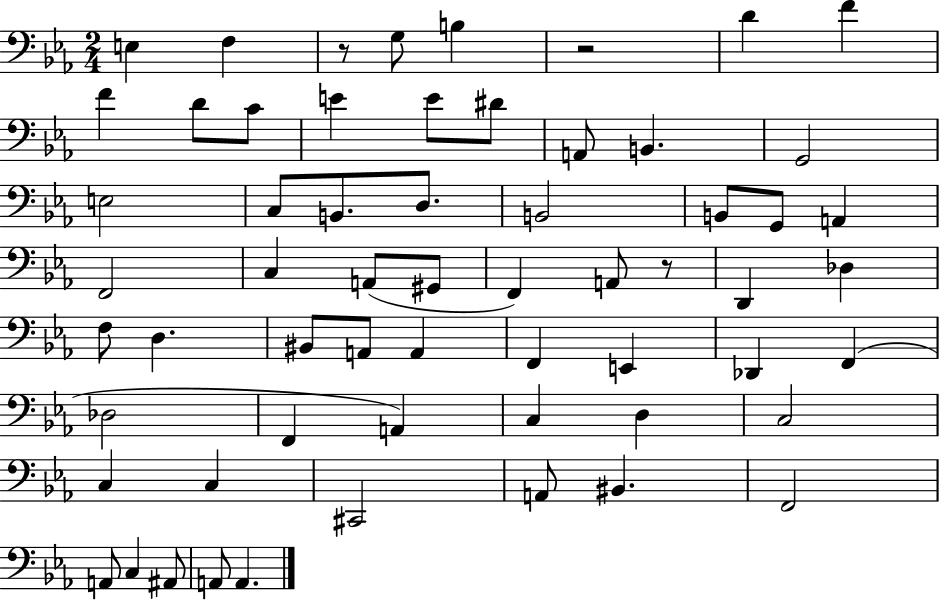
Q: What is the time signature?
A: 2/4